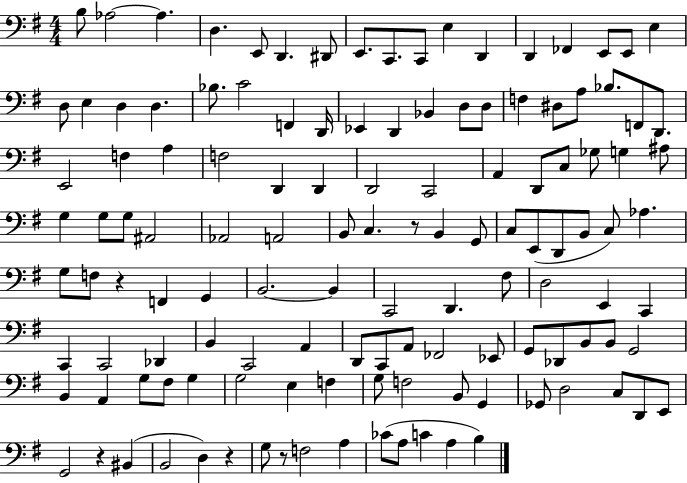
X:1
T:
M:4/4
L:1/8
K:G clef=bass
B, _A,4- _A,3 | D,3 E,, D,,3 ^D,, | E,,3/2 C,,3/2 C,, E,2 D,,2 | D,,2 _F,,2 E,, E,, E,2 |
D, E,2 D,2 D,3 | _B,3/2 C4 =F,,2 D,,/2 | _E,,2 D,,2 _B,,2 D, D, | =F,2 ^D, A, _B,3/2 =F,, =D,,3/2 |
E,,4 =F,2 A,2 | =F,4 D,,2 D,,2 | D,,4 C,,4 | A,,2 D,, C, _G, =G,2 ^A, |
G,2 G, G, ^A,,4 | _A,,4 =A,,4 | B,, C,3 z B,,2 G,, | C, (E,, D,, B,, C,) _A,3 |
G, =F, z2 =F,,2 G,,2 | B,,6- B,,2 | C,,4 D,,3 F, | D,4 E,,2 C,,2 |
C,,2 C,,4 _D,,2 | B,,2 C,,4 A,,2 | D,, C,, A,, _F,,4 _E,, | G,, _D,, B,, B,, G,,4 |
B,,2 A,,2 G, F, G,2 | G,4 E,2 =F,2 | G, =F,4 B,, G,,2 | _G,, D,4 C, D,, E,, |
G,,4 z2 (^B,,2 | B,,4 D,2) z2 | G, z =F,4 A,2 | (_C A, =C2 A,2 B,2) |]